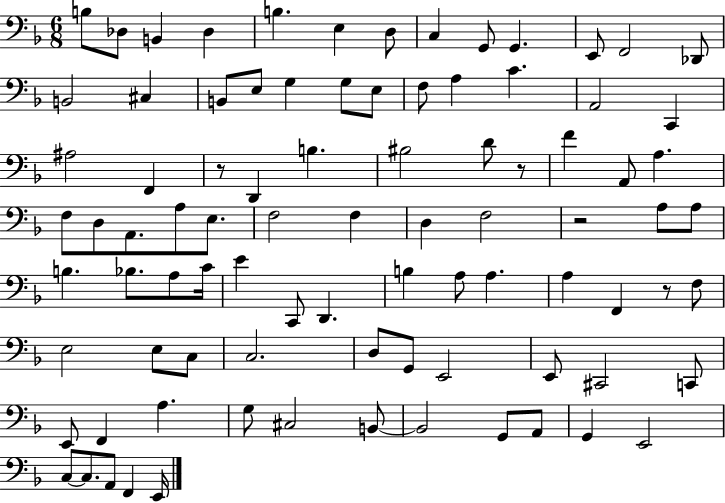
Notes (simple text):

B3/e Db3/e B2/q Db3/q B3/q. E3/q D3/e C3/q G2/e G2/q. E2/e F2/h Db2/e B2/h C#3/q B2/e E3/e G3/q G3/e E3/e F3/e A3/q C4/q. A2/h C2/q A#3/h F2/q R/e D2/q B3/q. B#3/h D4/e R/e F4/q A2/e A3/q. F3/e D3/e A2/e. A3/e E3/e. F3/h F3/q D3/q F3/h R/h A3/e A3/e B3/q. Bb3/e. A3/e C4/s E4/q C2/e D2/q. B3/q A3/e A3/q. A3/q F2/q R/e F3/e E3/h E3/e C3/e C3/h. D3/e G2/e E2/h E2/e C#2/h C2/e E2/e F2/q A3/q. G3/e C#3/h B2/e B2/h G2/e A2/e G2/q E2/h C3/e C3/e. A2/e F2/q E2/s